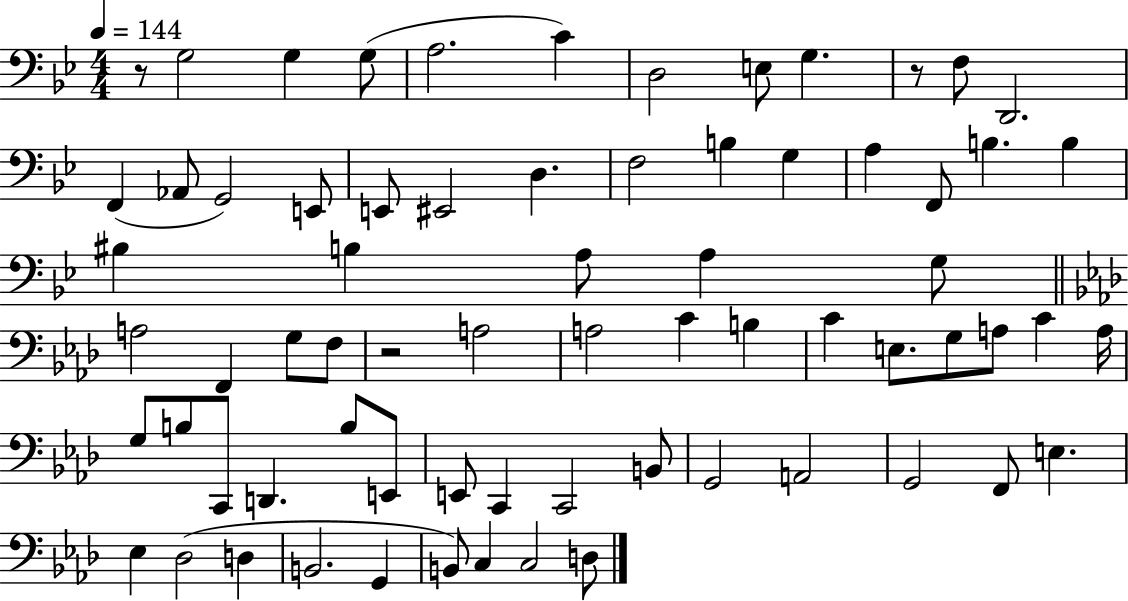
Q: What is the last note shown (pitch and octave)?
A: D3